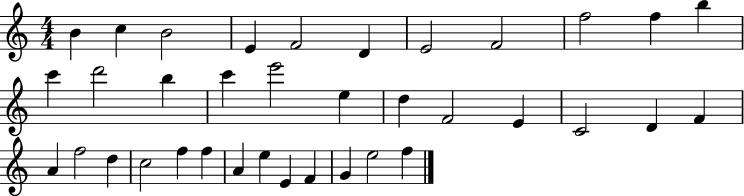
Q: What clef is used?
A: treble